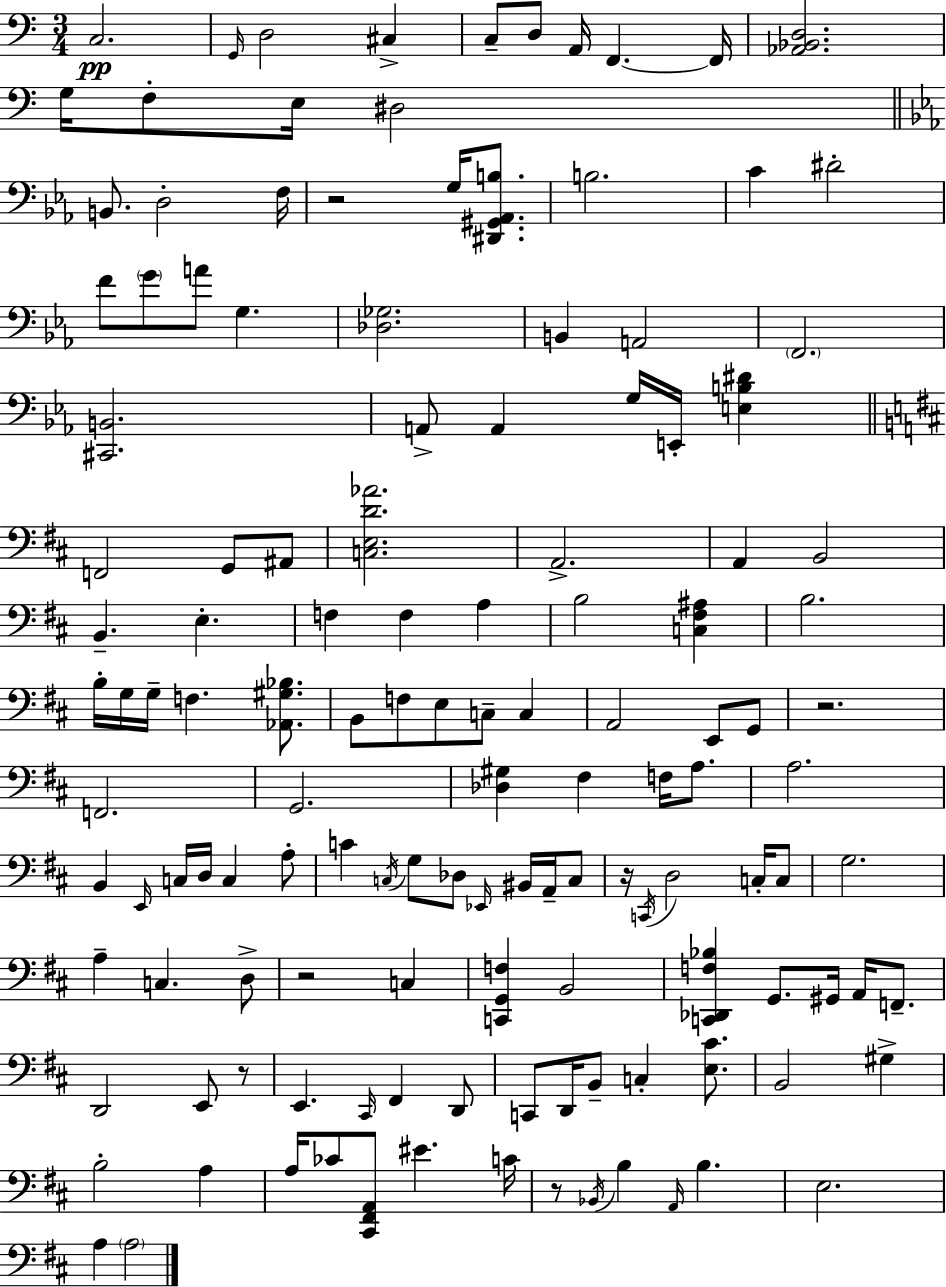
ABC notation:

X:1
T:
M:3/4
L:1/8
K:Am clef=bass
!pp!C,6 | {G,,/2} D,4 !accent!^C,2 | !tenuto!C, D, A,,/2 F,,3- F,,/2 | [_A,,_B,,D,]6 |
G,/2 .F, E,/2 ^D,4 ||
K:Cm clef=bass
=B,,3/2 .D,4 F,/2 | z4 G,/2 [^D,,^G,,A,,=B,]3/2 | =B,6 | C2 .^D4 |
F G =A G,3 | [_D,_G,]6 | =B,,2 =A,,4 | F,,6 |
[^C,,=B,,]6 | !accent!=A,, =A,,2 G,/2 .=E,,/2 [=E,=B,^D]2 ||
K:Bm clef=bass
=F,,4 G,, ^A,, | [=C,E,D_A]6 | !accent!A,,6 | A,,2 B,,4 |
!tenuto!B,,3 .E,3 | =F,2 =F,2 A,2 | B,4 [=C,F,^A,]2 | B,6 |
.B,/2 G,/2 !tenuto!G,/2 =F,3 [_A,,^G,_B,]3/2 | B,, =F, E, !tenuto!=C, =C,2 | A,,4 E,, G,, | z6 |
=F,,6 | G,,6 | [_D,^G,]2 F,2 =F,/2 A,3/2 | A,6 |
B,,2 {E,,/2} =C,/2 D,/2 =C,2 .A, | =C2 {/=C,/2} G, _D, {_E,,/2} ^B,,/2 !tenuto!A,,/2 =C, | z/2 {/=C,,/2} D,4 .=C,/2 =C, | G,6 |
!tenuto!A,2 =C,3 !accent!D, | z4 =C,2 | [=C,,G,,=F,]2 B,,4 | [=C,,_D,,=F,_B,]2 G,,3/2 ^G,,/2 A,,/2 !tenuto!=F,,3/2 |
D,,4 E,, z | E,,3 {C,,/2} F,,2 D,, | =C,, D,,/2 !tenuto!B,, .=C,2 [E,^C]3/2 | B,,4 !accent!^G,2 |
.B,4 A,2 | A,/2 _C [^C,,F,,A,,] ^E3 =C/2 | z {/_B,,/2} =B,2 {A,,/2} =B,3 | E,6 |
A,2 A,4 |]